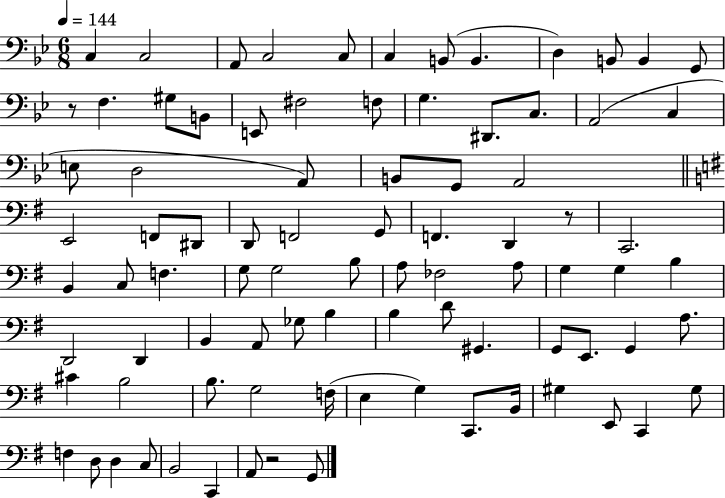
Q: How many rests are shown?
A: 3